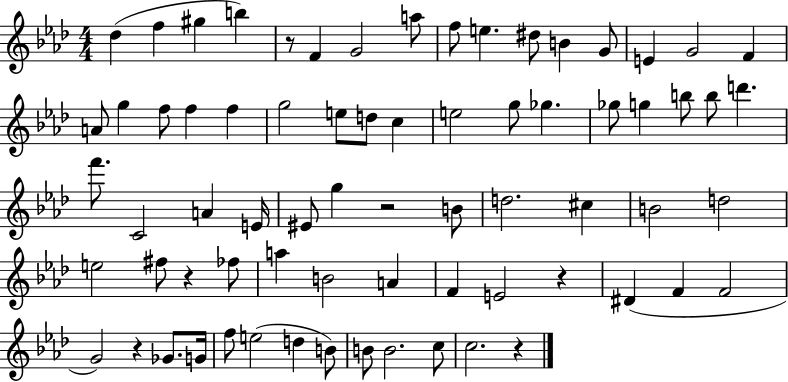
Db5/q F5/q G#5/q B5/q R/e F4/q G4/h A5/e F5/e E5/q. D#5/e B4/q G4/e E4/q G4/h F4/q A4/e G5/q F5/e F5/q F5/q G5/h E5/e D5/e C5/q E5/h G5/e Gb5/q. Gb5/e G5/q B5/e B5/e D6/q. F6/e. C4/h A4/q E4/s E#4/e G5/q R/h B4/e D5/h. C#5/q B4/h D5/h E5/h F#5/e R/q Fb5/e A5/q B4/h A4/q F4/q E4/h R/q D#4/q F4/q F4/h G4/h R/q Gb4/e. G4/s F5/e E5/h D5/q B4/e B4/e B4/h. C5/e C5/h. R/q